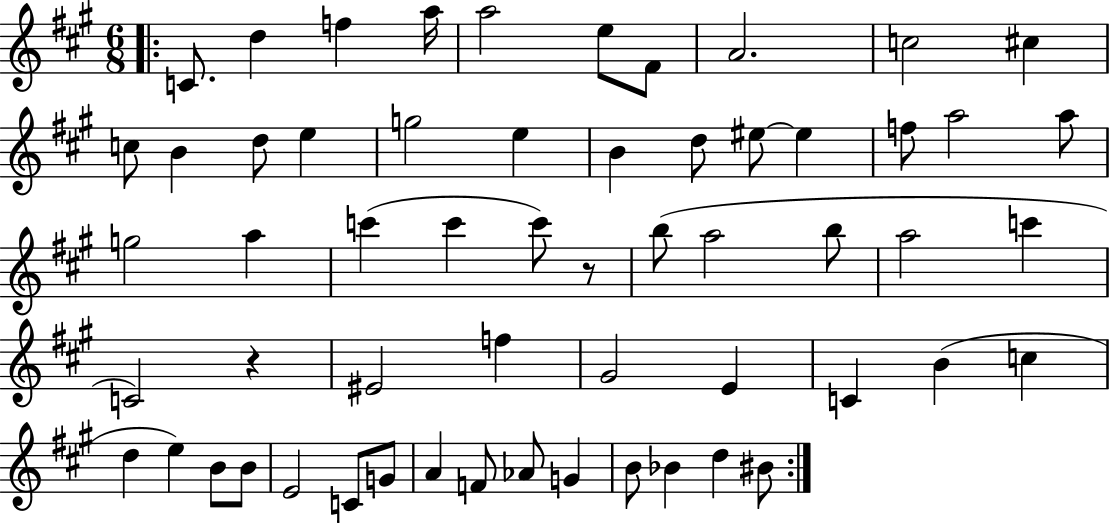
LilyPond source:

{
  \clef treble
  \numericTimeSignature
  \time 6/8
  \key a \major
  \repeat volta 2 { \bar ".|:" c'8. d''4 f''4 a''16 | a''2 e''8 fis'8 | a'2. | c''2 cis''4 | \break c''8 b'4 d''8 e''4 | g''2 e''4 | b'4 d''8 eis''8~ eis''4 | f''8 a''2 a''8 | \break g''2 a''4 | c'''4( c'''4 c'''8) r8 | b''8( a''2 b''8 | a''2 c'''4 | \break c'2) r4 | eis'2 f''4 | gis'2 e'4 | c'4 b'4( c''4 | \break d''4 e''4) b'8 b'8 | e'2 c'8 g'8 | a'4 f'8 aes'8 g'4 | b'8 bes'4 d''4 bis'8 | \break }
}